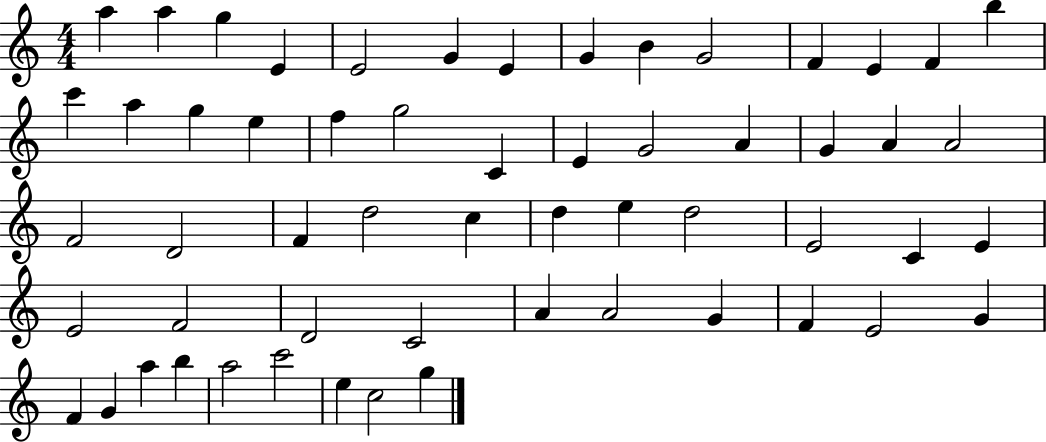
X:1
T:
M:4/4
L:1/8
K:C
a2 a2 g2 E2 | E4 G2 E2 | G2 B2 G4 | F2 E2 F2 b2 |
c'2 a2 g2 e2 | f2 g4 C2 | E2 G4 A2 | G2 A2 A4 |
F4 D4 | F2 d4 c2 | d2 e2 d4 | E4 C2 E2 |
E4 F4 | D4 C4 | A2 A4 G2 | F2 E4 G2 |
F2 G2 a2 b2 | a4 c'4 | e2 c4 g2 |]